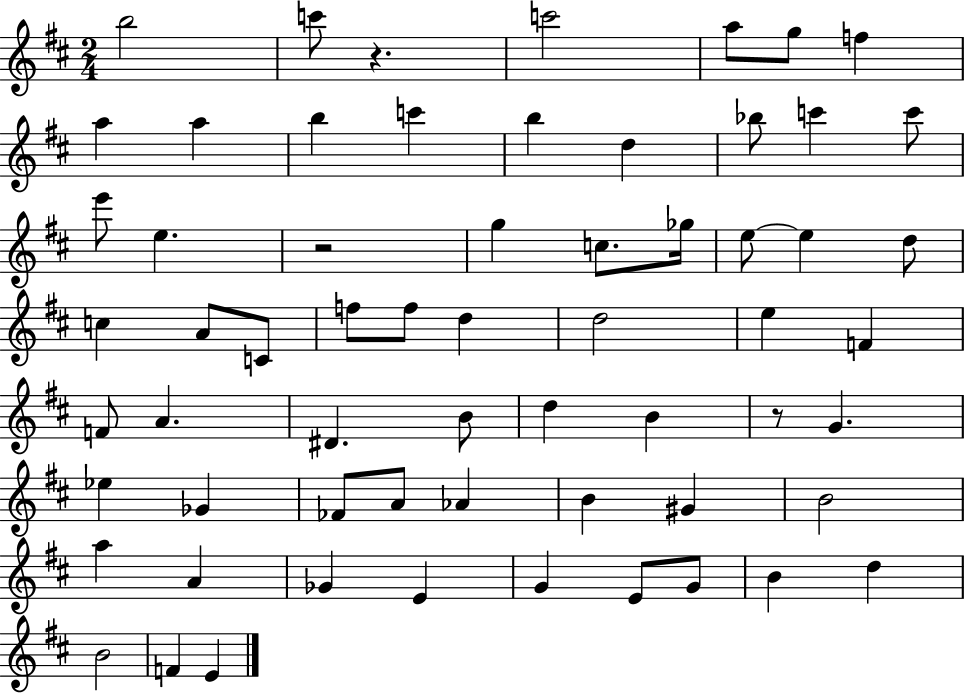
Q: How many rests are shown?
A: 3